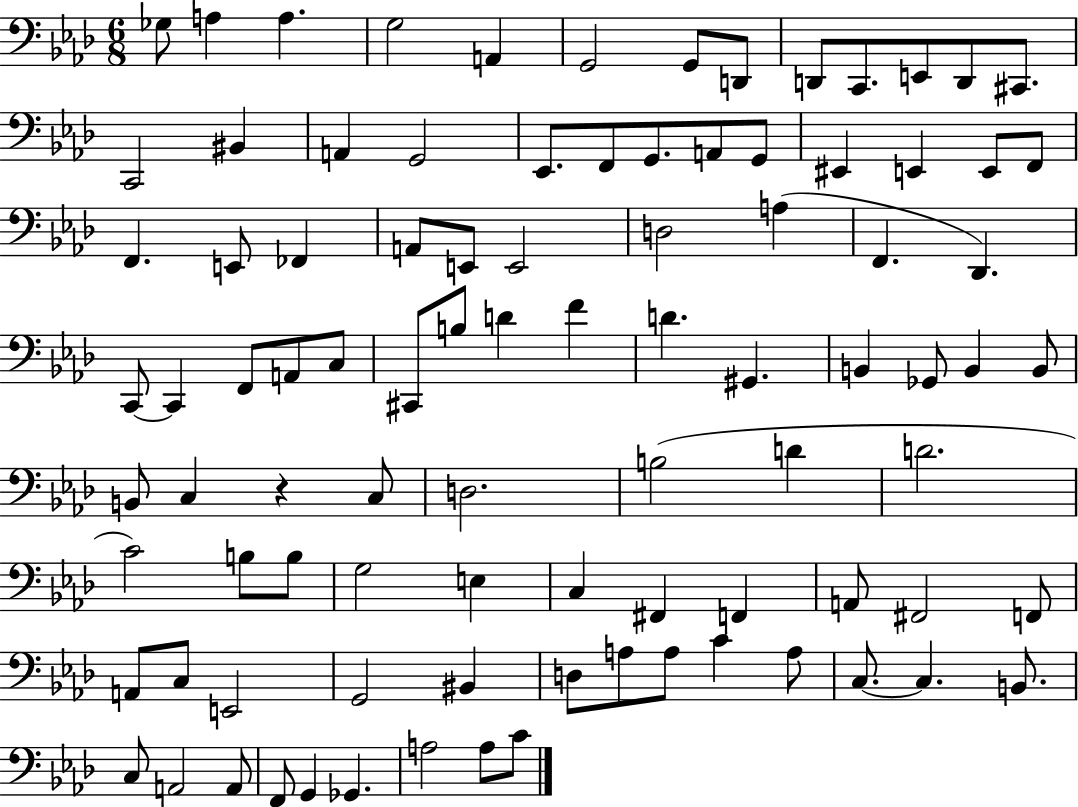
X:1
T:
M:6/8
L:1/8
K:Ab clef=bass
_G, =A,2 =A,3 | G,4 =A,,2 | G,,4 G,, =D,, | =D,, C,,3/2 =E,, =D,, ^C,,3/2 |
C,,4 ^B,,2 | =A,,2 G,,4 | E,,3/2 F,, G,,3/2 =A,, G,, | ^E,,2 =E,,2 =E,, F,, |
F,,3 =E,, _F,,2 | =A,, =E,, =E,,4 | =D,4 (=A,2 | F,,3 D,,3) |
C,,- C,,2 F,, =A,, C, | ^C,, =B, =D2 F2 | =D3 ^G,,3 | =B,,2 _G,, =B,,2 =B,, |
=B,, C,2 z2 C, | =D,6 | (=B,4 =D2 | =D6 |
C4) =B, =B, | G,4 =E,2 | C,2 ^F,,2 =F,,2 | =A,, ^F,,4 =F,, |
=A,, C, =E,,4 | G,,4 ^B,,2 | =D, =A, =A, C2 =A, | C,3/2- C,3 =B,,3/2 |
C, =A,,4 =A,, | F,, G,,2 _G,,3 | =A,4 =A, C |]